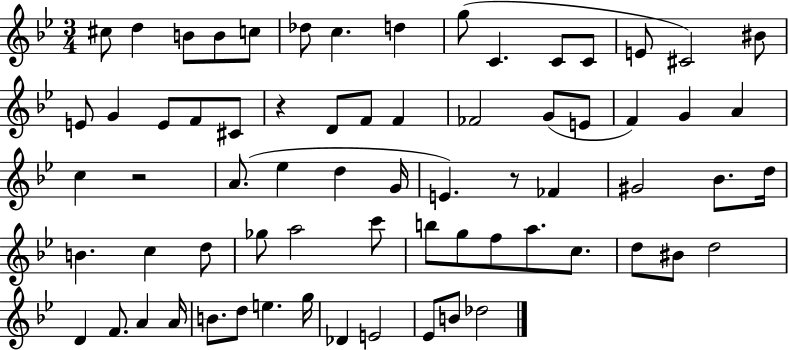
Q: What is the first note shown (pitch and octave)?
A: C#5